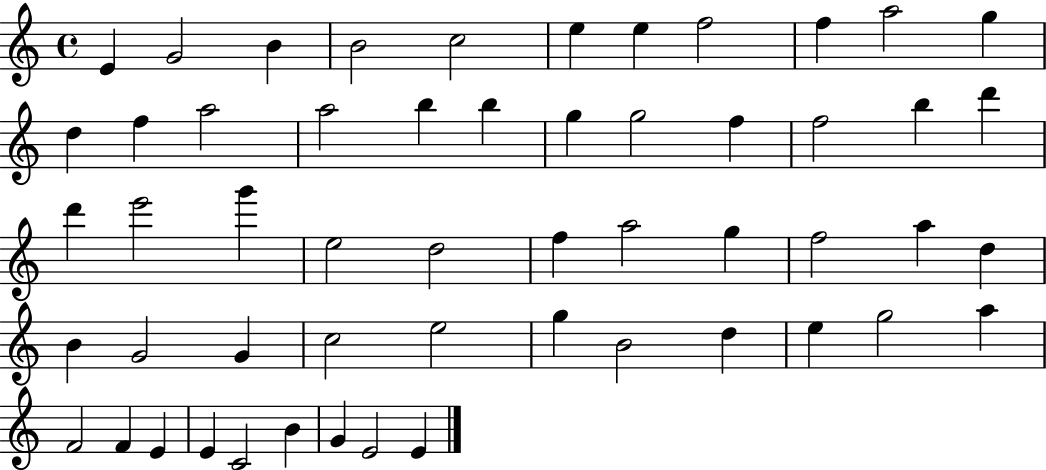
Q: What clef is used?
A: treble